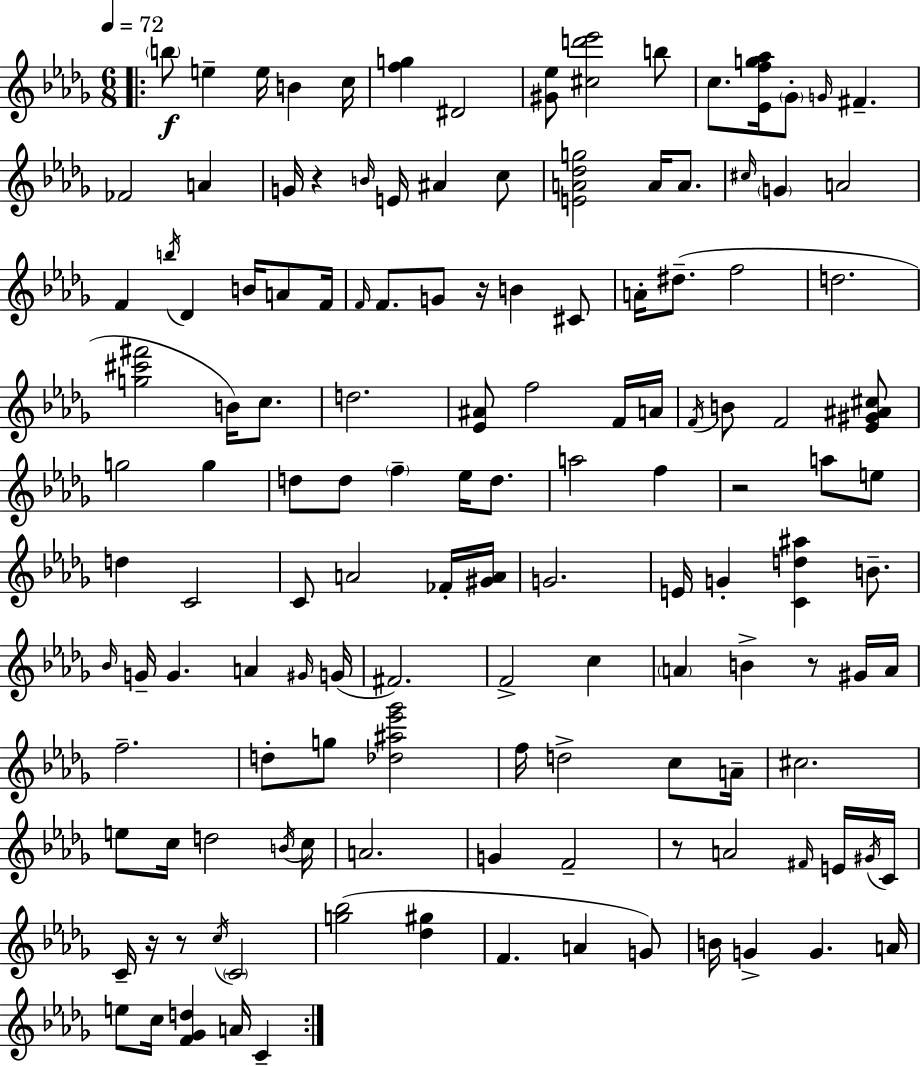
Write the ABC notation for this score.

X:1
T:
M:6/8
L:1/8
Q:1/4=72
K:Bbm
|: !f!=b !tenuto!=e2 =e/2 =B2 c/2 | [f=g]2 ^D4 | [^Ge] [^c=d'e']4 =b | c3/2 [Ef=ga]/2 ._G {=G/2} !tenuto!^F3 |
_F4 =A2 | =G/2 z2 {=B/2} =E/2 ^A2 c | [=E=Ad=g]4 =A/2 =A3/2 | {^c/2} =G2 =A4 |
F2 {/=b/2} D2 =B/2 =A F/2 | {F/2} F3/2 =G z/2 =B2 ^C | .=A/2 (!tenuto!^d3/2 f4 | =d6 |
[=g^c'^f']4 =B/2) =c3/2 | =d6 | [E^A] f4 F/2 =A/2 | {/F/2} =B F4 [E^G^A^c] |
=g4 =g2 | =d =d !tenuto!f2 e/2 =d3/2 | =a4 f2 | z4 =a =e |
=d2 C4 | C =A4 ._F/2 [^G=A]/2 | =G6 | =E/2 .=G2 [C=d^a]2 !tenuto!=B3/2 |
{B/2} !tenuto!=G/2 =G3 =A2 {^G/2} (=G/2 | ^F6) | !accent!F4 c2 | =A2 !accent!=B2 z ^G/2 =A/2 |
!tenuto!f6 | .=d =g [_d^ae'_g']4 | f/2 !accent!=d4 c !tenuto!=A/2 | ^c6 |
=e c/2 =d4 {/=B/2} c/2 | =A6 | =G2 !tenuto!F4 | z =A4 {^F/2} =E/2 {/^G/2} C/2 |
!tenuto!C/2 z/2 z {/c/2} C4 | ([=gb]4 [d^g]2 | F3 =A2 =G) | =B/2 !accent!=G2 =G3 =A/2 |
=e c/2 [FG=d]2 =A/2 !tenuto!C2 :|